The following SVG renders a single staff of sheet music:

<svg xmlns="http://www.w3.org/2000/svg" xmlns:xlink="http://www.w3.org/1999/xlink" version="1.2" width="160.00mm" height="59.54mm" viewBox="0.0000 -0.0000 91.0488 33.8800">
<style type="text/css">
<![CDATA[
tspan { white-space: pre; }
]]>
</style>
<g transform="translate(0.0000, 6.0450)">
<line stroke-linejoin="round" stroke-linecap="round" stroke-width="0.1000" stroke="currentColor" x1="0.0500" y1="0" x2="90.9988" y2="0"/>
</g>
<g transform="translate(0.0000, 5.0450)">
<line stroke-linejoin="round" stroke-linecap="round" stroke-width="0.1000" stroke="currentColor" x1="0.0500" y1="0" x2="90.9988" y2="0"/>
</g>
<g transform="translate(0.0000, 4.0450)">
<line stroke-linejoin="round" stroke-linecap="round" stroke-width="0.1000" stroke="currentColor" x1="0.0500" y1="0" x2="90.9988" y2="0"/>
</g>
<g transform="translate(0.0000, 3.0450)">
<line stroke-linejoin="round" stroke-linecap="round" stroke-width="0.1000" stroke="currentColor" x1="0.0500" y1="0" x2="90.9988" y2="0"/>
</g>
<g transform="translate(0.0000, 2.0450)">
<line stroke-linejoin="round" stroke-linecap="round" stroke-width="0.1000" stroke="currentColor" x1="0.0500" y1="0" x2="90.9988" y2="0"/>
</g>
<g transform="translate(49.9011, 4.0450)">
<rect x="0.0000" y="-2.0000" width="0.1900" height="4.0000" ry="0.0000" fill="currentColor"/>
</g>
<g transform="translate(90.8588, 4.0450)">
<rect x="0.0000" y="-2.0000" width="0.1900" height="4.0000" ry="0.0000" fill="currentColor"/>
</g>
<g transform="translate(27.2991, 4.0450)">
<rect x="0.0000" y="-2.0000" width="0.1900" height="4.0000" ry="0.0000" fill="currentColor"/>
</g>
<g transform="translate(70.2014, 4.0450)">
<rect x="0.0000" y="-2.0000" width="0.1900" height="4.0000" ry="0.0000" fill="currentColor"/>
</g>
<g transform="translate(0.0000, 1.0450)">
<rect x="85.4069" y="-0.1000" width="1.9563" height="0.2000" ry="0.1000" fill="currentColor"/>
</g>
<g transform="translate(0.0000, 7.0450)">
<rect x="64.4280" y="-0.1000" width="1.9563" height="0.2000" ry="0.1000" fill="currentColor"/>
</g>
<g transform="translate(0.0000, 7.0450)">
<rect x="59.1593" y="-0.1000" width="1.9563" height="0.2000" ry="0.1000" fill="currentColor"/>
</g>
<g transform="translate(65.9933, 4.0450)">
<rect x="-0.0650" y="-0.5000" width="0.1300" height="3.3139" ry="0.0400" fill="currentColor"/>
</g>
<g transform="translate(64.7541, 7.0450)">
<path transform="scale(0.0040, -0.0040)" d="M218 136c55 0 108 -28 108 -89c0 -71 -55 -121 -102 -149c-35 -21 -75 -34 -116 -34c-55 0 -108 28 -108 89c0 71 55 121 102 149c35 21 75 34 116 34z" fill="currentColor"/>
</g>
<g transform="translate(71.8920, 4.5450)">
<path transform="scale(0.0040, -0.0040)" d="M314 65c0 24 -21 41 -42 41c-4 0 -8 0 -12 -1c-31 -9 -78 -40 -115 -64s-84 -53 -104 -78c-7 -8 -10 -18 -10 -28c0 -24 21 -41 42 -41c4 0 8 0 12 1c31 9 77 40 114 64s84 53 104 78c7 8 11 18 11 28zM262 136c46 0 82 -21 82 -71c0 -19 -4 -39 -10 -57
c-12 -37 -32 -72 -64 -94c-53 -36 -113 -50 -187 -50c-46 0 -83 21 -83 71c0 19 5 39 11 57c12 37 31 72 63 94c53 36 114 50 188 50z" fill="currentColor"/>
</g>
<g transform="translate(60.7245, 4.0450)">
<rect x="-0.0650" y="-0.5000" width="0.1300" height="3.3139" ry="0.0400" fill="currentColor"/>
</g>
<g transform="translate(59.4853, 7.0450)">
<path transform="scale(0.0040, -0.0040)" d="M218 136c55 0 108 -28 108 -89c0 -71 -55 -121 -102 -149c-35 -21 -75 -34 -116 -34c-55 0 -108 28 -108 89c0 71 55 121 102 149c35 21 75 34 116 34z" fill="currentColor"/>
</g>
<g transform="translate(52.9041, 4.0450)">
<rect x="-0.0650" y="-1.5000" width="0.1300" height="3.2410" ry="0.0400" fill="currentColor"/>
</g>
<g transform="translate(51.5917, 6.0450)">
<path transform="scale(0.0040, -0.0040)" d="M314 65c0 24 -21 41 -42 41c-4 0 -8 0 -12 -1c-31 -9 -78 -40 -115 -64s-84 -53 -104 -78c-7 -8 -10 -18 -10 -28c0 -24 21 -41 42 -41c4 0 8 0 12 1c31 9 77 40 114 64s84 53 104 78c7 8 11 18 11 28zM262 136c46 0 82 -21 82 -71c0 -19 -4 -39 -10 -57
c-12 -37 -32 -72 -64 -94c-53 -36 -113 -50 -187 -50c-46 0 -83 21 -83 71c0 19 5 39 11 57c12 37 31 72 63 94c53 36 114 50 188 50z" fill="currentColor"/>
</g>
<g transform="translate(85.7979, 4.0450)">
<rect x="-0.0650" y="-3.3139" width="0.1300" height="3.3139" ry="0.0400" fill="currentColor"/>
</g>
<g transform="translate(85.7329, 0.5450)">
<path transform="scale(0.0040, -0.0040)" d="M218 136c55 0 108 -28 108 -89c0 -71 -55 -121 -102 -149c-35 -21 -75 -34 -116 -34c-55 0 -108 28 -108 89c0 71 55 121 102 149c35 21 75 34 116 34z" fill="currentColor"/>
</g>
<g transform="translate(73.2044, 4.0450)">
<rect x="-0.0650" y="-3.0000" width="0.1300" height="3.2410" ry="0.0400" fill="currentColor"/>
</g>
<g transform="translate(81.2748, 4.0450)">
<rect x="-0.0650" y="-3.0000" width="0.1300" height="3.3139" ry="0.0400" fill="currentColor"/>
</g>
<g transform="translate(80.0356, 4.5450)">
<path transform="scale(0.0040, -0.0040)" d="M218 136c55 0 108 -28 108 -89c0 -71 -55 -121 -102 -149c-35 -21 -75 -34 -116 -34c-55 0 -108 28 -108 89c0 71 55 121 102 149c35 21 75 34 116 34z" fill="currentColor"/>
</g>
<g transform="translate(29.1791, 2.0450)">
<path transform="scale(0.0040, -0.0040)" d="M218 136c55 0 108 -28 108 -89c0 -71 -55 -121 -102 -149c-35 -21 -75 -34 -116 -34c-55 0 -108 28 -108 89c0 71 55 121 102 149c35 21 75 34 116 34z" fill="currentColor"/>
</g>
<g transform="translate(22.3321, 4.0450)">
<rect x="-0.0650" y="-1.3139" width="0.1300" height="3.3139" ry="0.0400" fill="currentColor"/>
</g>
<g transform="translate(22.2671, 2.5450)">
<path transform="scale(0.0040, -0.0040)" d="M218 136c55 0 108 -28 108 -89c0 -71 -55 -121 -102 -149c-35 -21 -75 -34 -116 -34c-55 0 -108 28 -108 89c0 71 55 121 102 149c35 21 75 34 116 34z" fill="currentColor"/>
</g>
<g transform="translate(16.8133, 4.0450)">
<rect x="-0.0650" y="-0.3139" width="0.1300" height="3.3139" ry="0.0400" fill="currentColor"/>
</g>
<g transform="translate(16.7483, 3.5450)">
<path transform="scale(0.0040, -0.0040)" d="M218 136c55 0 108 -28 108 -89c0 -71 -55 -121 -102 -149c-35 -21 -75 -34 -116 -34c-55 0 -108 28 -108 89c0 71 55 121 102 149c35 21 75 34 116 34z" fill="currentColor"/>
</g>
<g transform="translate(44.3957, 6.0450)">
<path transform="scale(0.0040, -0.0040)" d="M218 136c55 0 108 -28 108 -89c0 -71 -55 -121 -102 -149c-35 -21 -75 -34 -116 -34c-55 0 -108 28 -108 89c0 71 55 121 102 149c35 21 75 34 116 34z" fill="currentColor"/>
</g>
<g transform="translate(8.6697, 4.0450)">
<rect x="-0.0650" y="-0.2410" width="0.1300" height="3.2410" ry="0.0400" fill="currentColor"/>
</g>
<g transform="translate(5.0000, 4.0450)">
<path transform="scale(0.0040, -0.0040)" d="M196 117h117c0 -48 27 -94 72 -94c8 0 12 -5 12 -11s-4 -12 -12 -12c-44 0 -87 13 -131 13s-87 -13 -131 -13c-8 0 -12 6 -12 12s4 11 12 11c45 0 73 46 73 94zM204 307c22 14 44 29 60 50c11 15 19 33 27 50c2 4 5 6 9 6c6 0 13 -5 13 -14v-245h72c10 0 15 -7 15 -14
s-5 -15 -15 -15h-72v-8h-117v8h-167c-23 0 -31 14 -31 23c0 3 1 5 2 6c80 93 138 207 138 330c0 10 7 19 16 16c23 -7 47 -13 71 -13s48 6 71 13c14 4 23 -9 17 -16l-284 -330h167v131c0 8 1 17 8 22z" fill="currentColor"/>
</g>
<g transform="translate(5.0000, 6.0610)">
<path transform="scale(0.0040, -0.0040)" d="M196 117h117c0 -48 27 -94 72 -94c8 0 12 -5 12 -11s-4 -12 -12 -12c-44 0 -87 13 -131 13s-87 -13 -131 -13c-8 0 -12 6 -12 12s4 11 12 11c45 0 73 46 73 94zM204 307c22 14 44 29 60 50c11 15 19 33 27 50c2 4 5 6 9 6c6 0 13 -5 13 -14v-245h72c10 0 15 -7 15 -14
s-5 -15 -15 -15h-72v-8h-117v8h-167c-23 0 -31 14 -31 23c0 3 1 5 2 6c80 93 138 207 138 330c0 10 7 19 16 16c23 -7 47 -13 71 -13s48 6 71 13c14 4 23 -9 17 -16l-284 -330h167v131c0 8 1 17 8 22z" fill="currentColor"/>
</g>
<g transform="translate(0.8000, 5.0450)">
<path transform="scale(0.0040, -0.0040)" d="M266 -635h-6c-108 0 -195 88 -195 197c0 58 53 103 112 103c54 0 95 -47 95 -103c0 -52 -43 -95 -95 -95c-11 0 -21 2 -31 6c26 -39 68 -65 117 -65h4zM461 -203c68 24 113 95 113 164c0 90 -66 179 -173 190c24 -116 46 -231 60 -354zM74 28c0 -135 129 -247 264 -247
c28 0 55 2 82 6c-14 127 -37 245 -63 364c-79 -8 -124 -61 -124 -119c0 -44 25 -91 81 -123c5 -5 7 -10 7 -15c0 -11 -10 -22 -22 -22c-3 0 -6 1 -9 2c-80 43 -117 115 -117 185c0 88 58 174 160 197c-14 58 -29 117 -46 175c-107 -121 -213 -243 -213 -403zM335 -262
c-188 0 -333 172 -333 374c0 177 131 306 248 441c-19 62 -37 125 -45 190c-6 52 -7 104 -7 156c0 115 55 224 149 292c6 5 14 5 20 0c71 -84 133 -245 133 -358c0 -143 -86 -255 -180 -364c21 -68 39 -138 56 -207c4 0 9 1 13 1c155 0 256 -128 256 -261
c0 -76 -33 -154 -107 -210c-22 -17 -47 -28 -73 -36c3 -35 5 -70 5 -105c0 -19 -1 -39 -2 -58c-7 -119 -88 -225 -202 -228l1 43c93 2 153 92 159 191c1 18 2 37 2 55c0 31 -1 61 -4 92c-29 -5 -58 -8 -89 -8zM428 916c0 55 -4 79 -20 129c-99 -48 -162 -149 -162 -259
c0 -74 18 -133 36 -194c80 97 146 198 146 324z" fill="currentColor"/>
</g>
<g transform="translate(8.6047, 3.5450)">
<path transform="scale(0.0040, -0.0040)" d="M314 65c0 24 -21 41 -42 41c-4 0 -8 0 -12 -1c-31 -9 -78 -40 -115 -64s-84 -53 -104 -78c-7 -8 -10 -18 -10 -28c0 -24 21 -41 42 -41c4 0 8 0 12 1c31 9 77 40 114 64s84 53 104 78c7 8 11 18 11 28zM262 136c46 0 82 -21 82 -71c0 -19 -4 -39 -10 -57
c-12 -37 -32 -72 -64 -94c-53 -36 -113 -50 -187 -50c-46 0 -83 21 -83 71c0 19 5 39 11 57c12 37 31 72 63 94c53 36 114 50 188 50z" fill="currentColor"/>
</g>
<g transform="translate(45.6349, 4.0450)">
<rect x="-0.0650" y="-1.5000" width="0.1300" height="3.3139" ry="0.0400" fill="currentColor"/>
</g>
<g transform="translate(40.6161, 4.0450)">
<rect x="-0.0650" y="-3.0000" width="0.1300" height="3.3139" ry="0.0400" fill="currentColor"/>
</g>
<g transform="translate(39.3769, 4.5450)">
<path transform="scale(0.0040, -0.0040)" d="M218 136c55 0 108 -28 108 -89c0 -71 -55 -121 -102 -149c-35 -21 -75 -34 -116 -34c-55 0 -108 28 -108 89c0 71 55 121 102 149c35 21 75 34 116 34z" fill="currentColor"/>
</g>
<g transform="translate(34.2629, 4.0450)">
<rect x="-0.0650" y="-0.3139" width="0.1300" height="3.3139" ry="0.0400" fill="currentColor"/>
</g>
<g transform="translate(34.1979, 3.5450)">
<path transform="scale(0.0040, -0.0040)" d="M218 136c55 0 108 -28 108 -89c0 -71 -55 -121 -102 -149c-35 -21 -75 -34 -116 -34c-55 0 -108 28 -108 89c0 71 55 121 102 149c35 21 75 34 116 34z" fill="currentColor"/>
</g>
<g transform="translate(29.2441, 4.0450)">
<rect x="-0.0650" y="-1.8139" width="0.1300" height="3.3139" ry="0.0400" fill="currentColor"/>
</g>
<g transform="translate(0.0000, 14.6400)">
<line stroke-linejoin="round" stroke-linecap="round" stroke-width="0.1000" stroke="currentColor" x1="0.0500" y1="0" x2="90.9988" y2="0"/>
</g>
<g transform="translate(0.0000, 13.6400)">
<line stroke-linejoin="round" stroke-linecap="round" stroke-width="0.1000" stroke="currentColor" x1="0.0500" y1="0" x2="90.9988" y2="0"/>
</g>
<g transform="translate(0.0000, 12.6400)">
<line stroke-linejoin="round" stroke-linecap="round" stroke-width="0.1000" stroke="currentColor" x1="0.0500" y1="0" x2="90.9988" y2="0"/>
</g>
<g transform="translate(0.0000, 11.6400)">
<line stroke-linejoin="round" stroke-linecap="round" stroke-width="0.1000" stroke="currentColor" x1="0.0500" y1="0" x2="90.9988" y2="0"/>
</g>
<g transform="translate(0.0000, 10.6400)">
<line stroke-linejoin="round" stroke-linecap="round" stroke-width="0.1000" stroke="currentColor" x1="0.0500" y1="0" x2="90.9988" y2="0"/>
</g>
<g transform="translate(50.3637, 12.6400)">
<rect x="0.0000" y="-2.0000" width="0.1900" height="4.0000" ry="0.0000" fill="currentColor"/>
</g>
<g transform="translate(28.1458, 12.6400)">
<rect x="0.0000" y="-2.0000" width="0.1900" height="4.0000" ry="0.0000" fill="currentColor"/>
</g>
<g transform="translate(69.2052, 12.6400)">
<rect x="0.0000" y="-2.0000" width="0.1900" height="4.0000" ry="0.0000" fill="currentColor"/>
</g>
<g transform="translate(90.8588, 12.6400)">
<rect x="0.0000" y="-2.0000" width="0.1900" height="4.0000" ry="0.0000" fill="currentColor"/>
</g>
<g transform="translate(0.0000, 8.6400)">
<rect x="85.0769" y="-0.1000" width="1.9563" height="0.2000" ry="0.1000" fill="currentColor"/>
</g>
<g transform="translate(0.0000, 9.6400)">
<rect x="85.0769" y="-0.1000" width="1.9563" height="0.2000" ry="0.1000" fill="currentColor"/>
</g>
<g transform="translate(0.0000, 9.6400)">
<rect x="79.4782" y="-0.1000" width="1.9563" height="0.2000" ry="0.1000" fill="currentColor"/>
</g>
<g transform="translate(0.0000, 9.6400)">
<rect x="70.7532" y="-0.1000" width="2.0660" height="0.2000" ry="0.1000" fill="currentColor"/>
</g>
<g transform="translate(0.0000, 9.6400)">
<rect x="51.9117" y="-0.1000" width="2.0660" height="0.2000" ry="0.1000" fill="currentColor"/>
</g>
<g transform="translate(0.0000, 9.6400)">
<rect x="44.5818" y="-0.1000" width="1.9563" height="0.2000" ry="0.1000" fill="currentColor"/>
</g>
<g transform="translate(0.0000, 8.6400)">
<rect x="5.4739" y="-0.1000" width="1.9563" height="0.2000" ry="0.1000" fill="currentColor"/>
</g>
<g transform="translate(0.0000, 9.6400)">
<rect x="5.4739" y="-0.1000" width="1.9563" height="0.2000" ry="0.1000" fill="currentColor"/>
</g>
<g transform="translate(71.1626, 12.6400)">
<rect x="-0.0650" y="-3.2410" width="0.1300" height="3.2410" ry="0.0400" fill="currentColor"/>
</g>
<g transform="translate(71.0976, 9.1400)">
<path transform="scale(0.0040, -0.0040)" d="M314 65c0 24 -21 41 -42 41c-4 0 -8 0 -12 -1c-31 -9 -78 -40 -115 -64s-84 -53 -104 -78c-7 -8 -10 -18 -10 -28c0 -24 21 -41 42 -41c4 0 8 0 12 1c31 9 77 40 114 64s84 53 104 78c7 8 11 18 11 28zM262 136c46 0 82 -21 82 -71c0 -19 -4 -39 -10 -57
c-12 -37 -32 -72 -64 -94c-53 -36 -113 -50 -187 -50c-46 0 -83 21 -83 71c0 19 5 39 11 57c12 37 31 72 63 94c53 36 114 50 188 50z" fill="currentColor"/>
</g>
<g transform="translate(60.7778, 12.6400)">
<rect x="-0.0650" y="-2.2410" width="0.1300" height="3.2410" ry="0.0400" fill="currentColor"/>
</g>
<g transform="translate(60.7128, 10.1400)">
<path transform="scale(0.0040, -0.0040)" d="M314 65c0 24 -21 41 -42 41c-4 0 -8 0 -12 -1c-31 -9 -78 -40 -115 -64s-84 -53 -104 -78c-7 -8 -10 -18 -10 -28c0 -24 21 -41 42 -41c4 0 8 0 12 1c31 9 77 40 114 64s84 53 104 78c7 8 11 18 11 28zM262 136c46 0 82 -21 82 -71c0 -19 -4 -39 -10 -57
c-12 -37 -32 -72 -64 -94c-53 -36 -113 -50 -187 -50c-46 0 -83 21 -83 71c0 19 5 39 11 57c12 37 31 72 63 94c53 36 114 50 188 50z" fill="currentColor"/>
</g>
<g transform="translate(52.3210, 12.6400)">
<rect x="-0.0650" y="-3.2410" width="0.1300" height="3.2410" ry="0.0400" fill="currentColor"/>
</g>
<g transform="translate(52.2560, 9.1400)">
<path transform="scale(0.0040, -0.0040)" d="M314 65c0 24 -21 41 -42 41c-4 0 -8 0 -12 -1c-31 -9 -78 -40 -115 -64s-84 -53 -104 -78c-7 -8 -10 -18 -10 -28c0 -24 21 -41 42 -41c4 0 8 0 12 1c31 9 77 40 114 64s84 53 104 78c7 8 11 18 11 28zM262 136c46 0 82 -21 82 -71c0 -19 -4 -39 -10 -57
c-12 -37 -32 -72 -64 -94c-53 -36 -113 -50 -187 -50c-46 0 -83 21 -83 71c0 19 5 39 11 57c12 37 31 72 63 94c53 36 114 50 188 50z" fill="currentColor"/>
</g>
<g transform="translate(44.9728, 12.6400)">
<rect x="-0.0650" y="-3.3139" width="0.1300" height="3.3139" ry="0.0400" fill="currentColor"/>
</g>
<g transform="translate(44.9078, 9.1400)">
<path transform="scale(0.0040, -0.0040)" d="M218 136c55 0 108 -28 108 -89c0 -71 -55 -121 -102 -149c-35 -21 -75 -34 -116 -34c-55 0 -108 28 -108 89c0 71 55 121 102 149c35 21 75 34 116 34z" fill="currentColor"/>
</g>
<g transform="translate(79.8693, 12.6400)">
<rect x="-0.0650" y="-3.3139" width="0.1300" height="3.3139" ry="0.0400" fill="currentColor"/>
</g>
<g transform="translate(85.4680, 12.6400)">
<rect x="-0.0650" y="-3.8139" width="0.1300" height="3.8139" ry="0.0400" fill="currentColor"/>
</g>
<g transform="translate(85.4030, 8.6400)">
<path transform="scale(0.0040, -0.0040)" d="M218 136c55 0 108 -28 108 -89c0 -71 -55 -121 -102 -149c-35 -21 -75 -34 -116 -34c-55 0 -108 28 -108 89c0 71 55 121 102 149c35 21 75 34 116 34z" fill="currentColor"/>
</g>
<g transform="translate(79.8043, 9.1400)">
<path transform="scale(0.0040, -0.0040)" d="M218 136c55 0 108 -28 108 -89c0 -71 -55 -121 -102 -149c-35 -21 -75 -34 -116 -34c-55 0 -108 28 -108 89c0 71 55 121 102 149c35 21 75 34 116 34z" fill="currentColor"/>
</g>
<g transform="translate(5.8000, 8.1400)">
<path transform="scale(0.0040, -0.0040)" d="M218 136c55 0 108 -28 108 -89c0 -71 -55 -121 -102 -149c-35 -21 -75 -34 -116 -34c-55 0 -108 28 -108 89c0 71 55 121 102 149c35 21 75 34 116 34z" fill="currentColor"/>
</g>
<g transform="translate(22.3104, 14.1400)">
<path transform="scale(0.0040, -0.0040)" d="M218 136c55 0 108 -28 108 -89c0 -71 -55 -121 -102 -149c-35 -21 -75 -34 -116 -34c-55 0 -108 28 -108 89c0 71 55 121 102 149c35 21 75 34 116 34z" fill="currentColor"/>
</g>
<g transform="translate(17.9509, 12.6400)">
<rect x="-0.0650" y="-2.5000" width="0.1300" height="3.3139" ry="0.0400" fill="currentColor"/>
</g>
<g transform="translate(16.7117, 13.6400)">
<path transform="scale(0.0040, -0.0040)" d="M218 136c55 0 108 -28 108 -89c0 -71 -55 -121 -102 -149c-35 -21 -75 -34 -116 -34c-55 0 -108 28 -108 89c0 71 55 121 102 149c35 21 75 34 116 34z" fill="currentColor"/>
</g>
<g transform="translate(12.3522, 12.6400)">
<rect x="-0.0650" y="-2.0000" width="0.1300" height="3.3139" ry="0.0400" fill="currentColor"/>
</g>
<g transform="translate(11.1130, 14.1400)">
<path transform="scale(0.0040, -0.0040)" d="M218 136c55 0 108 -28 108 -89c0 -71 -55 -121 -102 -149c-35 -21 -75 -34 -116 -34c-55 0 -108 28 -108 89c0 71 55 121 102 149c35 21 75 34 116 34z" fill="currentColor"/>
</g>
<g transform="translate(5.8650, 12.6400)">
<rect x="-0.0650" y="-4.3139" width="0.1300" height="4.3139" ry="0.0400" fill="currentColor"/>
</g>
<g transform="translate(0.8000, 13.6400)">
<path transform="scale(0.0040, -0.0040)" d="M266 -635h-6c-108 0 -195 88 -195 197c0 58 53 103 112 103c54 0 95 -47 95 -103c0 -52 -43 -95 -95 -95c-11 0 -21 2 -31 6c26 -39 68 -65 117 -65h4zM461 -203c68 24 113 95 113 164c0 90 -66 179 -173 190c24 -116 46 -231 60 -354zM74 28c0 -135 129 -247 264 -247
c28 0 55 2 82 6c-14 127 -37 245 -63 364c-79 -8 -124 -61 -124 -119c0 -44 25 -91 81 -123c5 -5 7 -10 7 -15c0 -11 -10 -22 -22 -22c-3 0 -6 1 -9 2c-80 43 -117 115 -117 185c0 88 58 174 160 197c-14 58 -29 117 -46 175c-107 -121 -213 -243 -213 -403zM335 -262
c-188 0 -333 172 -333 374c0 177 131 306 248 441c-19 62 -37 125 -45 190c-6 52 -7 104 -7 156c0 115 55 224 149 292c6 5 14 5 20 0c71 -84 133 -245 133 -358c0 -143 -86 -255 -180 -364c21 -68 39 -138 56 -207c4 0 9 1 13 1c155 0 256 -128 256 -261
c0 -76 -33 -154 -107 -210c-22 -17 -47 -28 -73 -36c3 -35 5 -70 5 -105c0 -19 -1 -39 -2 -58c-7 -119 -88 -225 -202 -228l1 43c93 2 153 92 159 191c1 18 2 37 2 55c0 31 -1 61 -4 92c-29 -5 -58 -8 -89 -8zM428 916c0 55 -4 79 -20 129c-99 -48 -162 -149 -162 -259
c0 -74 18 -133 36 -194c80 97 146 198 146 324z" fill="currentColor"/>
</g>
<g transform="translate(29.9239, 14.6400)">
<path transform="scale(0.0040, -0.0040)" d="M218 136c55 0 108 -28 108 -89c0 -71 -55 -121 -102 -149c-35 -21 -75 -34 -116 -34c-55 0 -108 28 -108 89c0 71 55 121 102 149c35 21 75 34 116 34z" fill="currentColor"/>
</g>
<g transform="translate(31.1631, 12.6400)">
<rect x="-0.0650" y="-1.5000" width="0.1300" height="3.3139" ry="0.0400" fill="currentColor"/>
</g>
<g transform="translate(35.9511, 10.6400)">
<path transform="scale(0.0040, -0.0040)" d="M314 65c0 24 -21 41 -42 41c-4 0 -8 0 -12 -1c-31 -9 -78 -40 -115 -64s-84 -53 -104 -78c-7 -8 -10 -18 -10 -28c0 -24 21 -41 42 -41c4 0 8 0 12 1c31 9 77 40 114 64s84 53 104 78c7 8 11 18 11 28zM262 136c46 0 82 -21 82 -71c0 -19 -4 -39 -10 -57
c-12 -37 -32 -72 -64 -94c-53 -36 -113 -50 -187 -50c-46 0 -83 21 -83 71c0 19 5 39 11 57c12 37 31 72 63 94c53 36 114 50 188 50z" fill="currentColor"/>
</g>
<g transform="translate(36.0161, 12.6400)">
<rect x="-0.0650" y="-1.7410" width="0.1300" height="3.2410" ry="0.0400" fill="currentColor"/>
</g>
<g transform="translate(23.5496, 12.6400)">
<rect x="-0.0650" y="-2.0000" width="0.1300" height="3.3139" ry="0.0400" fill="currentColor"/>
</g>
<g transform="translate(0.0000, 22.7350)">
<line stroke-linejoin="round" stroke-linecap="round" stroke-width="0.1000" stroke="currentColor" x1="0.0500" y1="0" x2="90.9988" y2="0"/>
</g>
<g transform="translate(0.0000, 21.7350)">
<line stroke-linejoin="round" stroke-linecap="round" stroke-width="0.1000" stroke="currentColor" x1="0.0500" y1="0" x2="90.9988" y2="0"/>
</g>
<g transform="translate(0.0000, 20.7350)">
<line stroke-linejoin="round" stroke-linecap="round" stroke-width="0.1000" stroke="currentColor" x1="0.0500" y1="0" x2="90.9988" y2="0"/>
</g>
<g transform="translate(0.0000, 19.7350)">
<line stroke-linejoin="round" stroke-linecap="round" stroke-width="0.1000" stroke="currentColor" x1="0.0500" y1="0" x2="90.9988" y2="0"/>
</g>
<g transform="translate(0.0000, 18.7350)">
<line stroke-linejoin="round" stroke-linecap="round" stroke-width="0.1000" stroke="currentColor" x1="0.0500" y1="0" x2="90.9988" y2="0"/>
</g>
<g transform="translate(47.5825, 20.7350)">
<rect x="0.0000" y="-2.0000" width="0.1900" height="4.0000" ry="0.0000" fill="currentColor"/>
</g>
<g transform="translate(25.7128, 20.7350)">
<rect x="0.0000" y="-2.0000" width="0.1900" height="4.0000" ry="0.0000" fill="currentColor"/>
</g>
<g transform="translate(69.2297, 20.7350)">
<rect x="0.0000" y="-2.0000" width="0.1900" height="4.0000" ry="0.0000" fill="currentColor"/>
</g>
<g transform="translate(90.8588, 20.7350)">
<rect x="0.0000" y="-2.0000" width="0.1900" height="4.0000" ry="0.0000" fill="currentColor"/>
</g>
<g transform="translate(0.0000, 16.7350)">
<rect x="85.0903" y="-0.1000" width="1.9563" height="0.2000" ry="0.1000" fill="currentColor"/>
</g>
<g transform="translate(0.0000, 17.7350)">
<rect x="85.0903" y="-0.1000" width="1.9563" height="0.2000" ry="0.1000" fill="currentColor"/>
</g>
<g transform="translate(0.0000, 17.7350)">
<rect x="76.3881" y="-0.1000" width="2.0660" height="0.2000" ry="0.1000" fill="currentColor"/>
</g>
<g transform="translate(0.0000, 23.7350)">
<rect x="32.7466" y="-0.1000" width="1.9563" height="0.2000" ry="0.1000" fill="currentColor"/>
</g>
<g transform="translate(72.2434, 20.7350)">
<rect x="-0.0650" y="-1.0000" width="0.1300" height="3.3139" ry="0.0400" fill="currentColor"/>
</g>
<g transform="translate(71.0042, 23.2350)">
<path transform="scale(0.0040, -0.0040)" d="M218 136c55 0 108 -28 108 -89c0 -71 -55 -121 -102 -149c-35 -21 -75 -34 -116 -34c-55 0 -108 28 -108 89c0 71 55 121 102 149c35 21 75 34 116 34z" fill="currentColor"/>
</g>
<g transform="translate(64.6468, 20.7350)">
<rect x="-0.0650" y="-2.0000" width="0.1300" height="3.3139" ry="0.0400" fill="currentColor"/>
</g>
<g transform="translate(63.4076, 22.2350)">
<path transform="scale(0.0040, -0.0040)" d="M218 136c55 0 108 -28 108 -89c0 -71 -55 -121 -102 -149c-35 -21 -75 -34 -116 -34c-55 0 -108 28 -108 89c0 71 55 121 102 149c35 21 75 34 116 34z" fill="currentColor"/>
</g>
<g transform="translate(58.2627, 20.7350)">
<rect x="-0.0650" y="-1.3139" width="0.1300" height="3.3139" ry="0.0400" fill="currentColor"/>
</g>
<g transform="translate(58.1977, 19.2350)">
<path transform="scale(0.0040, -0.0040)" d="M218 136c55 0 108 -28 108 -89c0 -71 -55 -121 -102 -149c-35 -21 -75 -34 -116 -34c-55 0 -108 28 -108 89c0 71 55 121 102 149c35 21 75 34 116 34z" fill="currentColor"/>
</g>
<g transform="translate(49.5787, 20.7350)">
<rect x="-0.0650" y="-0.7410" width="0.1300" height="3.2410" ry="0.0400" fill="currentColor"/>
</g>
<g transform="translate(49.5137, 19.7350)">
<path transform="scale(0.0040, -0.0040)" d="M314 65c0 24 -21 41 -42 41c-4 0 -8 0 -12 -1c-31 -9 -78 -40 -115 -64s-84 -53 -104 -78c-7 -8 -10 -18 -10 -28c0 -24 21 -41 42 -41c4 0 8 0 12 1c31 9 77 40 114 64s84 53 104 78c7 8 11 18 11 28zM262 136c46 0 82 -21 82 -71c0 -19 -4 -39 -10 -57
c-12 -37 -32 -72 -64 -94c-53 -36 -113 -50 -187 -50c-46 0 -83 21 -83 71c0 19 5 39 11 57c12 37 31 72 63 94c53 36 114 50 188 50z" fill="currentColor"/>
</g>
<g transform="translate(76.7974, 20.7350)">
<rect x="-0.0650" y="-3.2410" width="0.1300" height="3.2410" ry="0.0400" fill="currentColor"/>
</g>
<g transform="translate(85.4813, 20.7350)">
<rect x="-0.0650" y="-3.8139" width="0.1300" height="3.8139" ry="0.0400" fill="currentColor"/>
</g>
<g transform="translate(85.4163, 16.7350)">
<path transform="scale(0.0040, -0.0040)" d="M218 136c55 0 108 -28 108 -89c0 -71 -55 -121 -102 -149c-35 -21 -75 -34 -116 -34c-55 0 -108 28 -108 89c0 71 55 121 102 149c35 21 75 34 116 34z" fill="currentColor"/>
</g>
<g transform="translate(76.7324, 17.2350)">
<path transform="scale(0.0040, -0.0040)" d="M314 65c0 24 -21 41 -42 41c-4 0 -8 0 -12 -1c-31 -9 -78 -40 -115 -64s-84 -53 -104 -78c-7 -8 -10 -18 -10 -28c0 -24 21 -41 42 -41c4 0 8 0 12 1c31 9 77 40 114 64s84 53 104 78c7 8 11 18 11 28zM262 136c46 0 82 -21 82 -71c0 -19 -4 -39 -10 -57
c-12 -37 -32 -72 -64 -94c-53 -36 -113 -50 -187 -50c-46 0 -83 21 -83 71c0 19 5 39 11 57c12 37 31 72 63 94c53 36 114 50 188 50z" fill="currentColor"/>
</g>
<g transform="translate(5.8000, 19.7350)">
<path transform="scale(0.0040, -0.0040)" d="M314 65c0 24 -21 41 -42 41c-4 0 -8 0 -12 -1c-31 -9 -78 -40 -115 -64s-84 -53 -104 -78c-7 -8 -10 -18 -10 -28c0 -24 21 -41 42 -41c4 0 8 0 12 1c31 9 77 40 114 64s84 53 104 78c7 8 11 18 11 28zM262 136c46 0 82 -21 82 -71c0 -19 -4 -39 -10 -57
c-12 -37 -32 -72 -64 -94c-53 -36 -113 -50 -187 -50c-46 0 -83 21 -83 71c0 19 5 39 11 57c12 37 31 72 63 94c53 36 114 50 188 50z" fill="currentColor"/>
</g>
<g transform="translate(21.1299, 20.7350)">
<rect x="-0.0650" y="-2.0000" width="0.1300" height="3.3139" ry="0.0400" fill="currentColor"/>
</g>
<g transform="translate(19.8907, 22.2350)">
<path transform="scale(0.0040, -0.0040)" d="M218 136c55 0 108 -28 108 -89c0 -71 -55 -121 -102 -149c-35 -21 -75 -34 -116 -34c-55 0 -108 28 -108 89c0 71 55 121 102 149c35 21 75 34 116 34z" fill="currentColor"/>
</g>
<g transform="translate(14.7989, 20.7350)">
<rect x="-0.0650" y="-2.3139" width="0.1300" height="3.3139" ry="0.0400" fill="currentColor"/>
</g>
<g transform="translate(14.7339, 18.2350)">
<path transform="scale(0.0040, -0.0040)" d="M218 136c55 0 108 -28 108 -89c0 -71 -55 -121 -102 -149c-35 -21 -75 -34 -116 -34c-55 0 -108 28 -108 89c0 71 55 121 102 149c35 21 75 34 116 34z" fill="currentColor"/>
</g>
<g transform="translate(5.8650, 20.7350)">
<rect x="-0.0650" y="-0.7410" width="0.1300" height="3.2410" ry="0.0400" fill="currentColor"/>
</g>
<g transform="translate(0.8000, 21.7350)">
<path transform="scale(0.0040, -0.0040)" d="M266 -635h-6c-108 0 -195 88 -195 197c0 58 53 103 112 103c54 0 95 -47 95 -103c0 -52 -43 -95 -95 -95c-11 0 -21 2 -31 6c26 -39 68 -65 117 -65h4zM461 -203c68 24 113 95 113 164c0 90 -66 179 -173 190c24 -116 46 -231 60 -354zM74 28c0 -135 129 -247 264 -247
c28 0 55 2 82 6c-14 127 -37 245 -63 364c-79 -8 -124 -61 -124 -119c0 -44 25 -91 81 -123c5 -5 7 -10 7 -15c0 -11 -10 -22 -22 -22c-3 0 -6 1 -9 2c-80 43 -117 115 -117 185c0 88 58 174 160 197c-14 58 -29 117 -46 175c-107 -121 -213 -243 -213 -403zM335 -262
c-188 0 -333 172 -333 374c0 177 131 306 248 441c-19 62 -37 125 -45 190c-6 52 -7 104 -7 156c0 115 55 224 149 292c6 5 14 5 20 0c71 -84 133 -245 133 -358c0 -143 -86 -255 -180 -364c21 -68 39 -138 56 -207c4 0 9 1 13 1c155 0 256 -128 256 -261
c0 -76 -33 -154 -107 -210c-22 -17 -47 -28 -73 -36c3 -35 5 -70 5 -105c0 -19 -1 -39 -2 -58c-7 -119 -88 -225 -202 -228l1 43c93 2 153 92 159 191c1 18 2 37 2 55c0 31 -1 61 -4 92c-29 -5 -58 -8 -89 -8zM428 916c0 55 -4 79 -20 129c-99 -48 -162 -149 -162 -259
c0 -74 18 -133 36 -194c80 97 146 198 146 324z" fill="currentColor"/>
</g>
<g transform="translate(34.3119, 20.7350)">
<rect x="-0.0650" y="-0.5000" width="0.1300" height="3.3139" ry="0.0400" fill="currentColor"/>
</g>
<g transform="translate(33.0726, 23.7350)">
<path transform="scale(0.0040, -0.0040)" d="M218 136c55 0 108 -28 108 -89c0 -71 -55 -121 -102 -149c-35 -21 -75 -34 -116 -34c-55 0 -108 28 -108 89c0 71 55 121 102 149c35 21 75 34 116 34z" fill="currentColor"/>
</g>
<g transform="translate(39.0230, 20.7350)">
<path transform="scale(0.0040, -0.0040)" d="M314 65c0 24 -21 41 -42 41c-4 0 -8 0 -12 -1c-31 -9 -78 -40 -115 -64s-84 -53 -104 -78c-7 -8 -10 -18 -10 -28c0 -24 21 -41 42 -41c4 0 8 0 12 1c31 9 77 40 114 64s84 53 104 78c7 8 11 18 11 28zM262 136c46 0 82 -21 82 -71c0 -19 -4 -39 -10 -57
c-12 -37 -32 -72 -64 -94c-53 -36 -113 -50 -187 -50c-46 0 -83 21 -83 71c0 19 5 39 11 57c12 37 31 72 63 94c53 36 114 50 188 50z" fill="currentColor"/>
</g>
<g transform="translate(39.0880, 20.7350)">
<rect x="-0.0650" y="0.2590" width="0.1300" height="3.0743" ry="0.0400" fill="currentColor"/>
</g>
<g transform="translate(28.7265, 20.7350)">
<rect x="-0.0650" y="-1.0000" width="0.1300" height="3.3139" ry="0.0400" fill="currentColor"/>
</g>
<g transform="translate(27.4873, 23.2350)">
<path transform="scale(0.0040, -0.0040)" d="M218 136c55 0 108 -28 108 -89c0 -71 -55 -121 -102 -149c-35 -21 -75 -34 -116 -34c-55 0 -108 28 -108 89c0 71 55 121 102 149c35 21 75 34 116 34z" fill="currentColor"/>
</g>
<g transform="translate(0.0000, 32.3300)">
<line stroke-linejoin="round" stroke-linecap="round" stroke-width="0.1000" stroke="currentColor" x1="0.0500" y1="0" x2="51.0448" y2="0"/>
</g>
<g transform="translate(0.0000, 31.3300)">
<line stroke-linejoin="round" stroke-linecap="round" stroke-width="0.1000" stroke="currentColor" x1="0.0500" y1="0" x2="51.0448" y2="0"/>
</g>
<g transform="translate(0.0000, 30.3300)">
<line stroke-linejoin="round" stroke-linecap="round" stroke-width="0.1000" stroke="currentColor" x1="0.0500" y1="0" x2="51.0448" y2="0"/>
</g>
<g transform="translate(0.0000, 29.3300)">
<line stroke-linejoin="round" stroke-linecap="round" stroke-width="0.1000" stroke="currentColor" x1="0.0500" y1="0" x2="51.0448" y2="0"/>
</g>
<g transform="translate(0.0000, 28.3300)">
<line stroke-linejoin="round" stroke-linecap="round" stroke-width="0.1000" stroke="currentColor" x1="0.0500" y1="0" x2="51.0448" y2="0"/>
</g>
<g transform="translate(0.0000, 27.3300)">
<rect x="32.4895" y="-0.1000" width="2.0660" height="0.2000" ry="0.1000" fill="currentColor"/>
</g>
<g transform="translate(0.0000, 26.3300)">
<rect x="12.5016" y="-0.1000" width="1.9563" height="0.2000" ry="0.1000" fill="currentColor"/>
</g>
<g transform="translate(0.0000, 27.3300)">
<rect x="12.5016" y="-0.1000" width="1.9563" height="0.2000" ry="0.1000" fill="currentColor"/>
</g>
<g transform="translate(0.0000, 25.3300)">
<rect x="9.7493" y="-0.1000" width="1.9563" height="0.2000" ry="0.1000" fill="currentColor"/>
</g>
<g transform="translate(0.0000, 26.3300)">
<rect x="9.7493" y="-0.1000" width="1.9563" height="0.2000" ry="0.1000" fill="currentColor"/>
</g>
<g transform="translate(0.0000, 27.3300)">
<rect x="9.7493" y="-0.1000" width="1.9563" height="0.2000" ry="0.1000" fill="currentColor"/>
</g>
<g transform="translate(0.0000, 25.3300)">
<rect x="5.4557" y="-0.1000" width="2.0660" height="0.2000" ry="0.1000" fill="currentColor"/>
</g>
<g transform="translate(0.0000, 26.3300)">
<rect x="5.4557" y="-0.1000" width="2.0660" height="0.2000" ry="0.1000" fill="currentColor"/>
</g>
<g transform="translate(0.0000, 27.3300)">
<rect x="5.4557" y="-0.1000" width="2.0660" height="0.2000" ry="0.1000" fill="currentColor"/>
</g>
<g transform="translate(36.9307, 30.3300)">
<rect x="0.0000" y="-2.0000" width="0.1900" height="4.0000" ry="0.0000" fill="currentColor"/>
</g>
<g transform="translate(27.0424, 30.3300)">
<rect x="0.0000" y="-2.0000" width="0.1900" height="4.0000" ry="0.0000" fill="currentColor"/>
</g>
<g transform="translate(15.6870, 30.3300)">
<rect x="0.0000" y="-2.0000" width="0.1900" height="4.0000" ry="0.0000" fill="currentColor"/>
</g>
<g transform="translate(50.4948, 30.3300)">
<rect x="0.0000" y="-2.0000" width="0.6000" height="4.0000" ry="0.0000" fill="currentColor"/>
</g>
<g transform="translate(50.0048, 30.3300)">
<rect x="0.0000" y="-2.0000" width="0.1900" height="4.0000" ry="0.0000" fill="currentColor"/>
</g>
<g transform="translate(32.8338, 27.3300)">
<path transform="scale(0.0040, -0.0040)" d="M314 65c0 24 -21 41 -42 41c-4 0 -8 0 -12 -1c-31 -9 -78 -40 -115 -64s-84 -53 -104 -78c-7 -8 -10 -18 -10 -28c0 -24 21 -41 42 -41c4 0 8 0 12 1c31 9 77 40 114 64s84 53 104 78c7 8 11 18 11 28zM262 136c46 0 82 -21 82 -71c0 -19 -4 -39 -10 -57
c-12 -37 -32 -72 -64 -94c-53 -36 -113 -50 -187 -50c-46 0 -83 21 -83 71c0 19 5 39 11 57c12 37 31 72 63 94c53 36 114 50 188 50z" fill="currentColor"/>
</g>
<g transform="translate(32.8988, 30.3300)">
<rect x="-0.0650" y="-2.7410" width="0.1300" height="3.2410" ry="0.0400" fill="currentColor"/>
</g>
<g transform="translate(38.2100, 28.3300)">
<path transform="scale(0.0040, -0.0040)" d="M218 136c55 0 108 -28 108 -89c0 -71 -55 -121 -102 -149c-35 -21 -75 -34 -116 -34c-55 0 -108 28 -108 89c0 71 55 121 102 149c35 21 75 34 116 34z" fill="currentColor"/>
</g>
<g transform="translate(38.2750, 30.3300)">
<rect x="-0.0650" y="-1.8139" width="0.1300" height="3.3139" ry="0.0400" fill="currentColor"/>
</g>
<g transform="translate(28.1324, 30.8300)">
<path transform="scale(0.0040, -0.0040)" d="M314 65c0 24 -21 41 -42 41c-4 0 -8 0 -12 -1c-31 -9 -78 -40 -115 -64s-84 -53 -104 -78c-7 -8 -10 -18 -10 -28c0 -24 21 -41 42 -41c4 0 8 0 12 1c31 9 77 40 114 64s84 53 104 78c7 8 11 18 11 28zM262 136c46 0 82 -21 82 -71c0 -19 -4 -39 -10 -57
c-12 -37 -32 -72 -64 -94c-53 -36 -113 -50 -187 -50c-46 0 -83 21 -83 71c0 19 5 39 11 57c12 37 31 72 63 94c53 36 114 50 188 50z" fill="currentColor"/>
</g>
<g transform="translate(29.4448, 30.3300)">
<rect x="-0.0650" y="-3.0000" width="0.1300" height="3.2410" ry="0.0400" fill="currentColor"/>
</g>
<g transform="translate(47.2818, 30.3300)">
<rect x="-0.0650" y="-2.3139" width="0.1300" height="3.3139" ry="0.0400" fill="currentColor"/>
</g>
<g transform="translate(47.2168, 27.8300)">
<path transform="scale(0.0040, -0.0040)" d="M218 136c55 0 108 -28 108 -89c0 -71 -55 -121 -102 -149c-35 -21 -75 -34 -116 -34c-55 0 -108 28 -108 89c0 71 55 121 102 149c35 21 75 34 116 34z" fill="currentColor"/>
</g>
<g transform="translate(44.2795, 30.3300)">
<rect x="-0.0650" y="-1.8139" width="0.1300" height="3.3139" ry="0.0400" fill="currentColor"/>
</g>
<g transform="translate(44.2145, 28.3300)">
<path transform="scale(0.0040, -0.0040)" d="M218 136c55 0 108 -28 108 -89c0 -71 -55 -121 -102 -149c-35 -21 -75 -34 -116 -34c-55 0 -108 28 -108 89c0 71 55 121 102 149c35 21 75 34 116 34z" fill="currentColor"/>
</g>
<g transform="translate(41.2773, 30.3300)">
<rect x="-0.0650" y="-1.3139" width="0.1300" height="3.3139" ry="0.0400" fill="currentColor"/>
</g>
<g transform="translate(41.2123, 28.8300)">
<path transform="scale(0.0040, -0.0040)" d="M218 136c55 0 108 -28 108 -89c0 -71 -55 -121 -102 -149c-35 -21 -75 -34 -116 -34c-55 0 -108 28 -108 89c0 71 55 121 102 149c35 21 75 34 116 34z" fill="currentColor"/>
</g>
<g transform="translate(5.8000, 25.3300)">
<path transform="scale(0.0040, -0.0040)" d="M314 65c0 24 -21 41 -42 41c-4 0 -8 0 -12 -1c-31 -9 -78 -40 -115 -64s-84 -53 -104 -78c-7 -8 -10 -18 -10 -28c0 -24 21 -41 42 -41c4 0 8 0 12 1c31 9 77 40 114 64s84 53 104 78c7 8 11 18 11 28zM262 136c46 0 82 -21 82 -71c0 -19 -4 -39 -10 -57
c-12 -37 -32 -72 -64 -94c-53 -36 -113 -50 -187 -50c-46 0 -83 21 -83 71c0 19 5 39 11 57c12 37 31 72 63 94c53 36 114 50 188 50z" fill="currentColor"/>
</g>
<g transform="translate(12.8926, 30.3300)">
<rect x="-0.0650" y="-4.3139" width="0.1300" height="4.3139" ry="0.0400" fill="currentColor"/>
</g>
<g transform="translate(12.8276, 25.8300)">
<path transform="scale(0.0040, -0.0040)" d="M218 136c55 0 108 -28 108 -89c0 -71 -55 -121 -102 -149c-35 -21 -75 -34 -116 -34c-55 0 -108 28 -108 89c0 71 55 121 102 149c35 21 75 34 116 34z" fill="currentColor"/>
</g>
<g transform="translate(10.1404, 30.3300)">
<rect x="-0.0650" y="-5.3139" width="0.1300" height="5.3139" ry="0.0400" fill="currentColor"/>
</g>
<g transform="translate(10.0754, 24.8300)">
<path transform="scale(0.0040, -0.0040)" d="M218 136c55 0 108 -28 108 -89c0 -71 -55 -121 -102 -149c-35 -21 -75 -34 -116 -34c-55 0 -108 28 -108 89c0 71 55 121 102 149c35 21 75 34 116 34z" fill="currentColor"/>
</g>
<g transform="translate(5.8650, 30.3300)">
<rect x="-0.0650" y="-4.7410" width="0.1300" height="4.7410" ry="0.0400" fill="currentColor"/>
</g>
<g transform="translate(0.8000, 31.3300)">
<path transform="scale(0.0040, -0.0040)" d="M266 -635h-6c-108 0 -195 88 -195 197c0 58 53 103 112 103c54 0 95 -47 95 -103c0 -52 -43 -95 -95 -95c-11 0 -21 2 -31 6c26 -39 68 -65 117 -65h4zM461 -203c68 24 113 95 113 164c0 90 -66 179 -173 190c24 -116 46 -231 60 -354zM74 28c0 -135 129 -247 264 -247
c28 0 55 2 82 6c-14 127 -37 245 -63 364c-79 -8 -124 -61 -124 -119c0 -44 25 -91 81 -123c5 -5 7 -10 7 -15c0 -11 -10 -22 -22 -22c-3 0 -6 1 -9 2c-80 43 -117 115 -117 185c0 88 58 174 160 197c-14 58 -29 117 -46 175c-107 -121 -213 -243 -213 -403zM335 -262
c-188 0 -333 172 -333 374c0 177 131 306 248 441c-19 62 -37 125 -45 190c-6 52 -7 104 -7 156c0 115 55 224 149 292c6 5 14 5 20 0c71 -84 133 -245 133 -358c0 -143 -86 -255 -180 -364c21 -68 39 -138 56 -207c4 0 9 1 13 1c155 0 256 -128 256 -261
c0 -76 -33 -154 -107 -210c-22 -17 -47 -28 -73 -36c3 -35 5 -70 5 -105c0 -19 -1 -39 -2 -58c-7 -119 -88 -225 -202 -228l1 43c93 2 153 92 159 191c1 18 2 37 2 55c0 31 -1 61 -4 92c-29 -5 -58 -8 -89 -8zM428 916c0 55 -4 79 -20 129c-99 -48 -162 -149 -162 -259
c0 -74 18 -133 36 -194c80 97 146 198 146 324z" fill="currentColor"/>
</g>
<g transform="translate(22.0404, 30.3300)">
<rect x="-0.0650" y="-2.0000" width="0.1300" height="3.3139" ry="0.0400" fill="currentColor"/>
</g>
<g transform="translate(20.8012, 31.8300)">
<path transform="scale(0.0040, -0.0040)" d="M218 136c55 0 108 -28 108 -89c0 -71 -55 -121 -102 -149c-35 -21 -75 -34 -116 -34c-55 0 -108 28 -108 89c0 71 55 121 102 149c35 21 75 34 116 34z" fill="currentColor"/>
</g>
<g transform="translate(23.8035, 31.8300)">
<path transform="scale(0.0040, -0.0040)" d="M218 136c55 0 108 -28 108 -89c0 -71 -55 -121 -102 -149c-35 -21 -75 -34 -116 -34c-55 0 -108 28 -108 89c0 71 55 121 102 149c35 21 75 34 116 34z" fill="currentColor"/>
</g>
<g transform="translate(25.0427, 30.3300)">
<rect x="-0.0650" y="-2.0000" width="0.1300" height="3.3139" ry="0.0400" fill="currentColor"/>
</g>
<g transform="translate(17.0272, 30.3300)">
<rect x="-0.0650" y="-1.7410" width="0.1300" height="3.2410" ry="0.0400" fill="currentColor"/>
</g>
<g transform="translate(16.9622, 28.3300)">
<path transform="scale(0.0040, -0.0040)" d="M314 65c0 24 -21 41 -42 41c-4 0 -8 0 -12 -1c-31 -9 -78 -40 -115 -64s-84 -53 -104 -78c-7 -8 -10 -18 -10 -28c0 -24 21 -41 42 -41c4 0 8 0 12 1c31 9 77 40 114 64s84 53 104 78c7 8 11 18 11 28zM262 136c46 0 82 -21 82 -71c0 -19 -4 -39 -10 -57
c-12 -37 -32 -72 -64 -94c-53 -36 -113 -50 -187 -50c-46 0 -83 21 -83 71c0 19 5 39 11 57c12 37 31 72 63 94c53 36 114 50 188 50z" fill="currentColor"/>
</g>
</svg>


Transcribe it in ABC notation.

X:1
T:
M:4/4
L:1/8
K:C
c4 c2 e2 | f2 c2 A2 E2 | E4 C2 C2 | A4 A2 b2 |
d'2 F2 G2 F2 | E2 f4 b2 | b4 g4 | b4 b2 c'2 |
d4 g2 F2 | D2 C2 B4 | d4 e2 F2 | D2 b4 c'2 |
e'4 f'2 d'2 | f4 F2 F2 | A4 a4 | f2 e2 f2 g2 |]